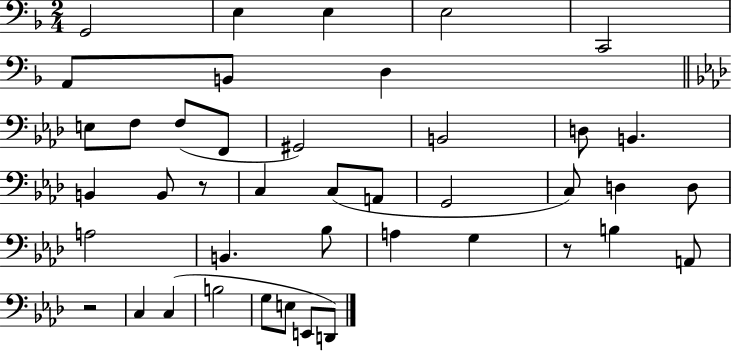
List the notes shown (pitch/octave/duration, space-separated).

G2/h E3/q E3/q E3/h C2/h A2/e B2/e D3/q E3/e F3/e F3/e F2/e G#2/h B2/h D3/e B2/q. B2/q B2/e R/e C3/q C3/e A2/e G2/h C3/e D3/q D3/e A3/h B2/q. Bb3/e A3/q G3/q R/e B3/q A2/e R/h C3/q C3/q B3/h G3/e E3/e E2/e D2/e